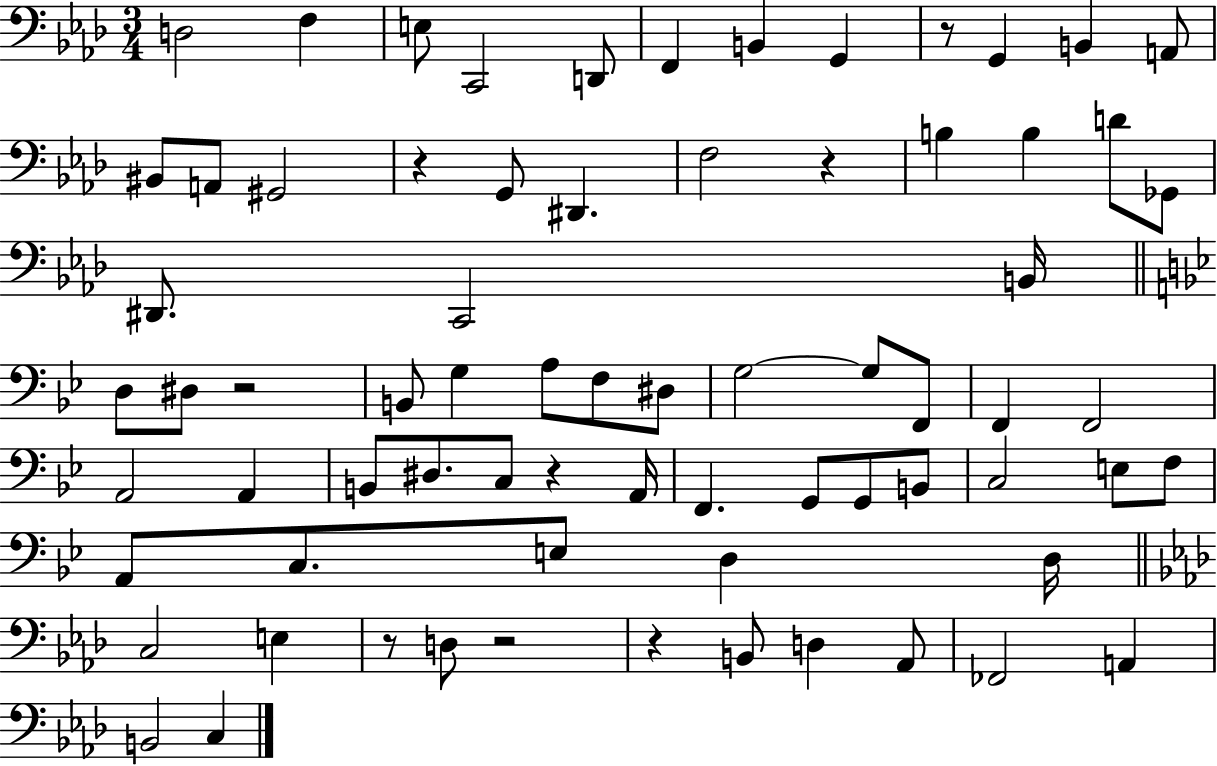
D3/h F3/q E3/e C2/h D2/e F2/q B2/q G2/q R/e G2/q B2/q A2/e B#2/e A2/e G#2/h R/q G2/e D#2/q. F3/h R/q B3/q B3/q D4/e Gb2/e D#2/e. C2/h B2/s D3/e D#3/e R/h B2/e G3/q A3/e F3/e D#3/e G3/h G3/e F2/e F2/q F2/h A2/h A2/q B2/e D#3/e. C3/e R/q A2/s F2/q. G2/e G2/e B2/e C3/h E3/e F3/e A2/e C3/e. E3/e D3/q D3/s C3/h E3/q R/e D3/e R/h R/q B2/e D3/q Ab2/e Fb2/h A2/q B2/h C3/q